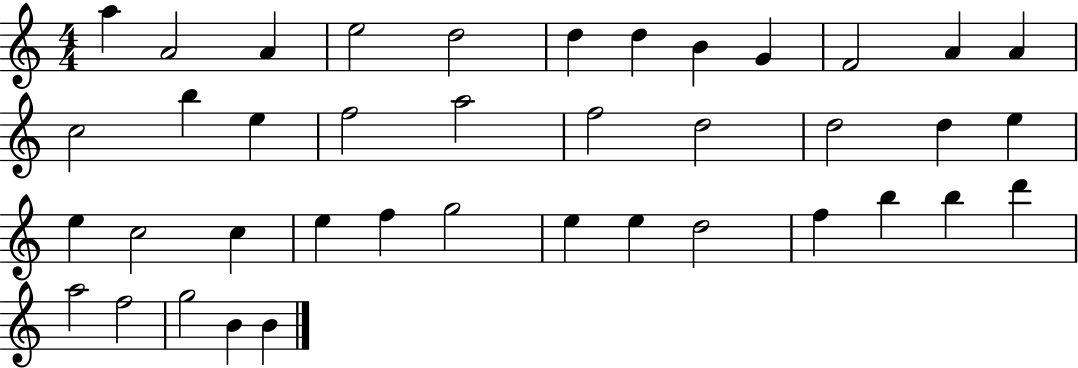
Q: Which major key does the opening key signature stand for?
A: C major